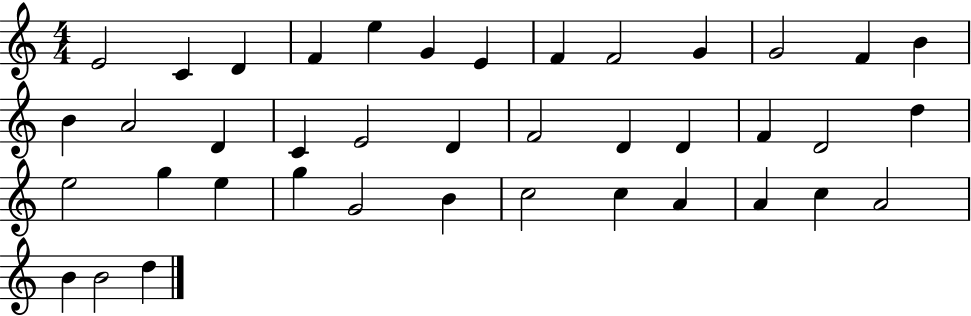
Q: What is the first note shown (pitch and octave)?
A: E4